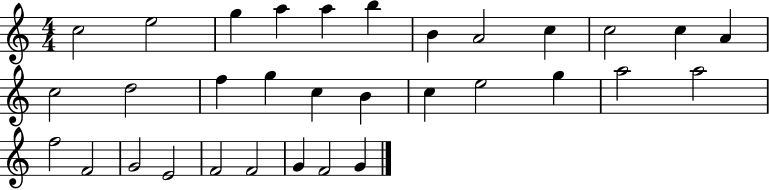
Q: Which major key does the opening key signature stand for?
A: C major